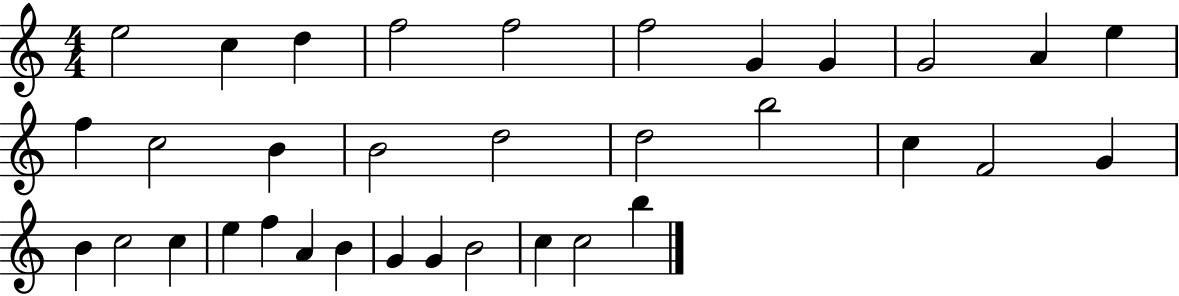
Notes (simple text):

E5/h C5/q D5/q F5/h F5/h F5/h G4/q G4/q G4/h A4/q E5/q F5/q C5/h B4/q B4/h D5/h D5/h B5/h C5/q F4/h G4/q B4/q C5/h C5/q E5/q F5/q A4/q B4/q G4/q G4/q B4/h C5/q C5/h B5/q